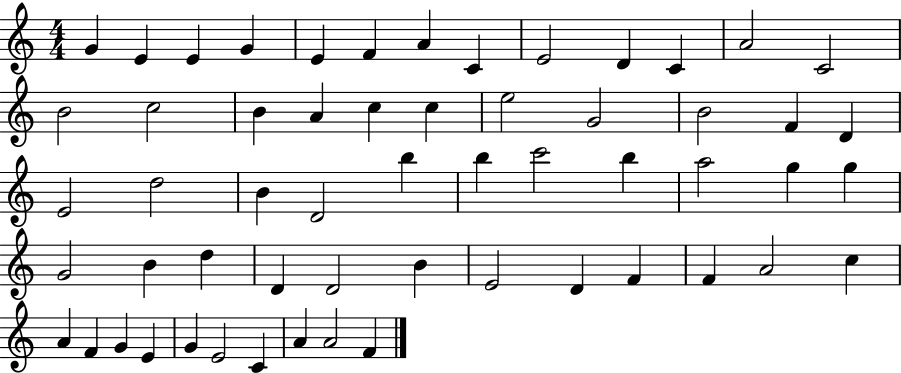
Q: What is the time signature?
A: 4/4